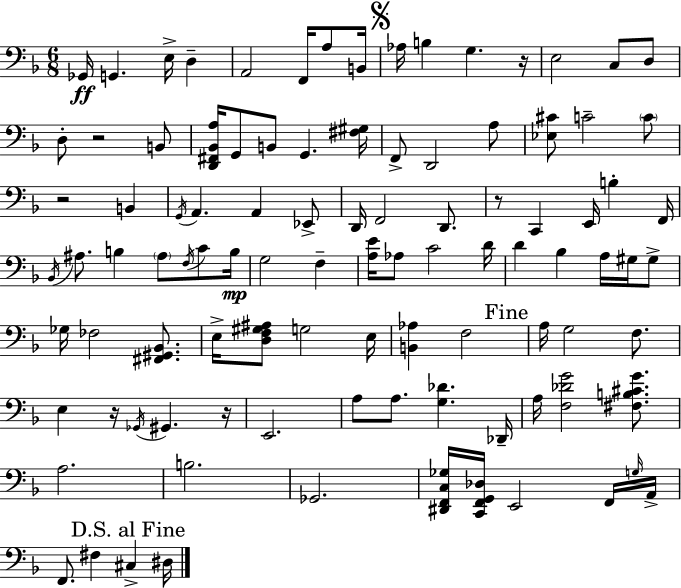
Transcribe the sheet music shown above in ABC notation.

X:1
T:
M:6/8
L:1/8
K:F clef=bass
!ff!_G,,/2 =G,,3 !accent!E,/2 !tenuto!D,2 | A,,4 F,,/2 A, =B,,/2 !segno!| _A,/2 =B,2 G,3 z/2 | E,4 C, D, |
.D, z4 =B,, | [D,,^F,,B,,A,]/2 G,, =B,, G,,3 [^F,^G,]/2 | !accent!F,, D,,4 A, | [_E,^C] !tenuto!=C4 =C |
z4 =B,,2 | {/G,,/2} A,,3 A,,2 !accent!_E,, | D,,/2 F,,4 D,,3/2 | z C,,2 E,,/2 .=B,2 F,,/2 |
{/B,,/2} ^A,3/2 =B,2 ^A, {/F,/2} C !mp!=B,/2 | G,4 !tenuto!F,2 | [A,E]/2 _A, C4 D/2 | D2 B,2 A,/2 ^G,/2 !accent!^G, |
_G,/2 _F,4 [^F,,^G,,B,,]3/2 | !accent!E,/2 [D,F,^G,^A,] =G,4 E,/2 | [=B,,_A,]2 F,4 "^Fine"| A,/2 G,4 F,3/2 |
E,2 z/2 {/_G,,/2} ^G,,3 z/2 | E,,6 | A, A,3/2 [G,_D]3 !tenuto!_D,,/2 | A,/2 [F,_DG]4 [^F,=B,^CG]3/2 |
A,6 | =B,6 | _G,,6 | [^D,,F,,C,_G,]/2 [C,,F,,=G,,_D,]/2 E,,4 F,,/2 {=G,/2} !accent!A,,/2 |
F,,3/2 ^F,2 !accent!^C,2 ^D,/2 "^D.S. al Fine"|]